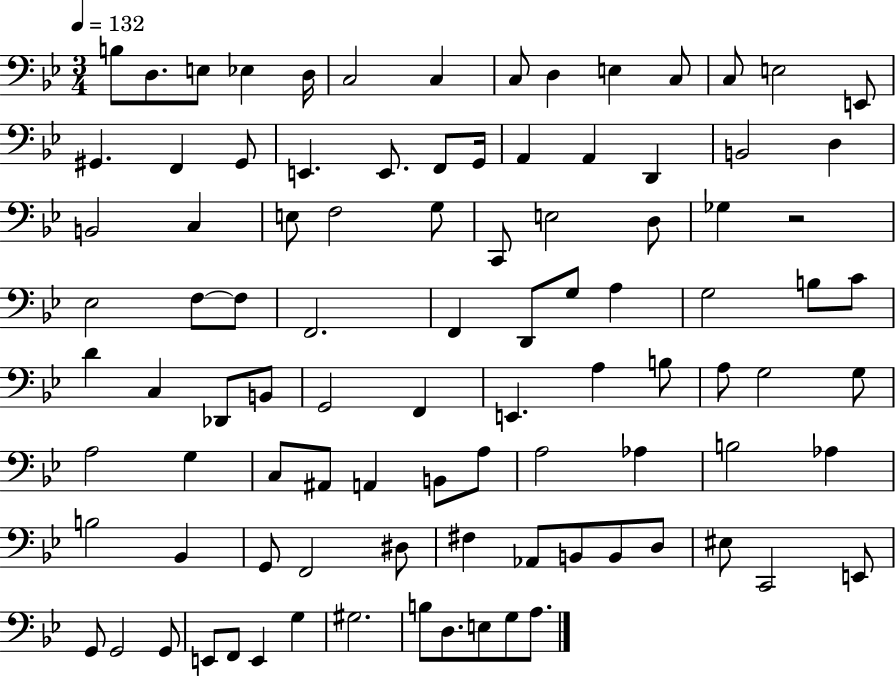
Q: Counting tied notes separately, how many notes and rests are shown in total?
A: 96